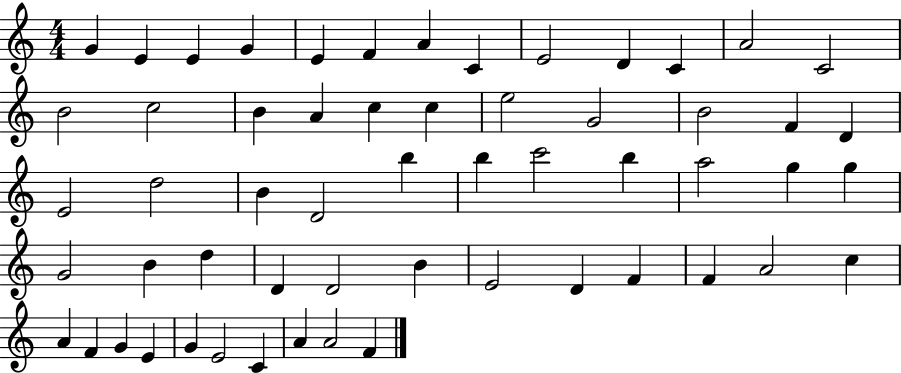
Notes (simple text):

G4/q E4/q E4/q G4/q E4/q F4/q A4/q C4/q E4/h D4/q C4/q A4/h C4/h B4/h C5/h B4/q A4/q C5/q C5/q E5/h G4/h B4/h F4/q D4/q E4/h D5/h B4/q D4/h B5/q B5/q C6/h B5/q A5/h G5/q G5/q G4/h B4/q D5/q D4/q D4/h B4/q E4/h D4/q F4/q F4/q A4/h C5/q A4/q F4/q G4/q E4/q G4/q E4/h C4/q A4/q A4/h F4/q